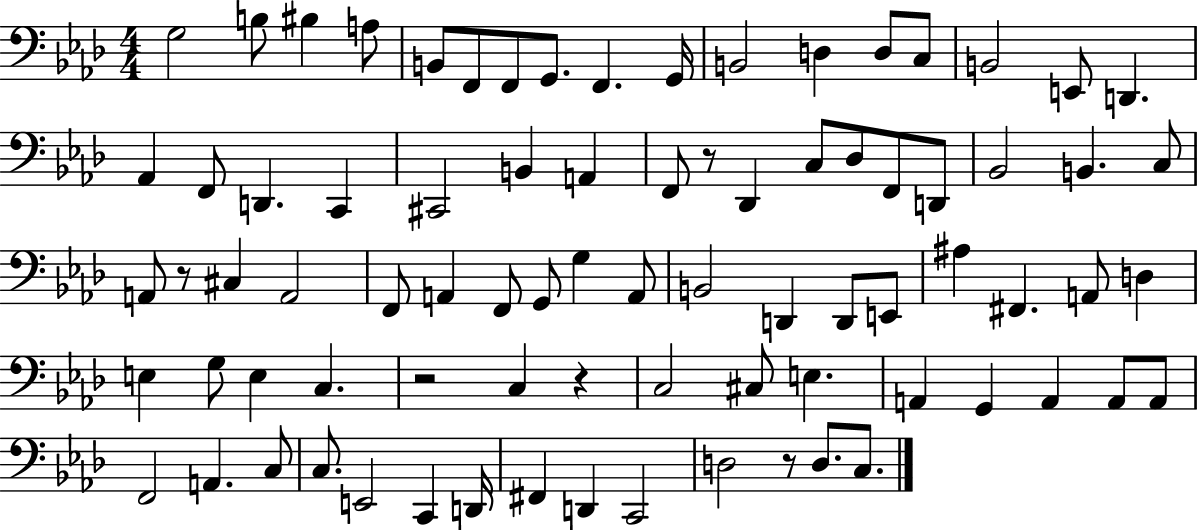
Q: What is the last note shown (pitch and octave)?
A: C3